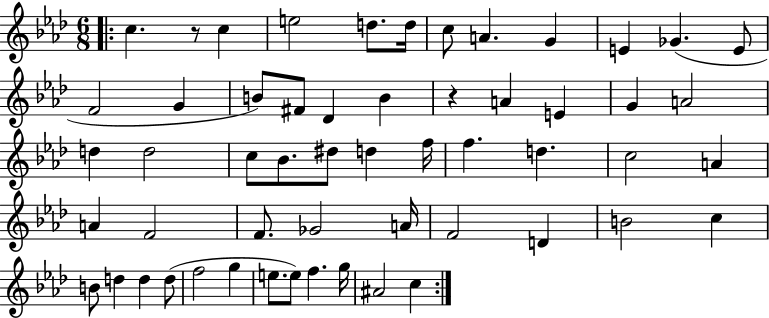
C5/q. R/e C5/q E5/h D5/e. D5/s C5/e A4/q. G4/q E4/q Gb4/q. E4/e F4/h G4/q B4/e F#4/e Db4/q B4/q R/q A4/q E4/q G4/q A4/h D5/q D5/h C5/e Bb4/e. D#5/e D5/q F5/s F5/q. D5/q. C5/h A4/q A4/q F4/h F4/e. Gb4/h A4/s F4/h D4/q B4/h C5/q B4/e D5/q D5/q D5/e F5/h G5/q E5/e. E5/e F5/q. G5/s A#4/h C5/q